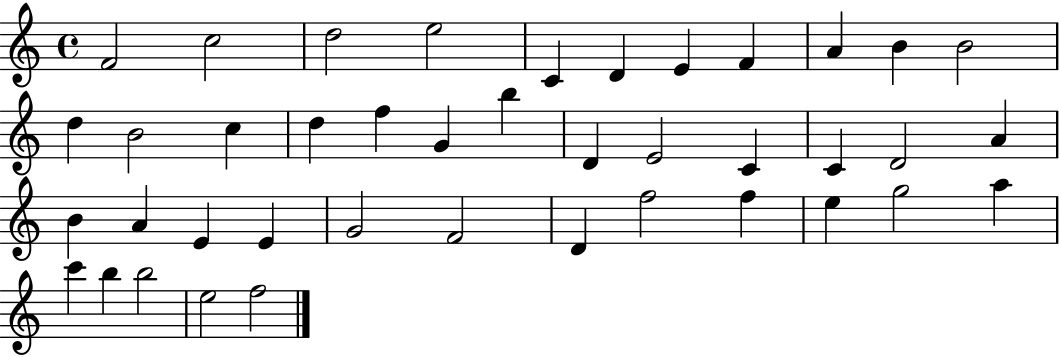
F4/h C5/h D5/h E5/h C4/q D4/q E4/q F4/q A4/q B4/q B4/h D5/q B4/h C5/q D5/q F5/q G4/q B5/q D4/q E4/h C4/q C4/q D4/h A4/q B4/q A4/q E4/q E4/q G4/h F4/h D4/q F5/h F5/q E5/q G5/h A5/q C6/q B5/q B5/h E5/h F5/h